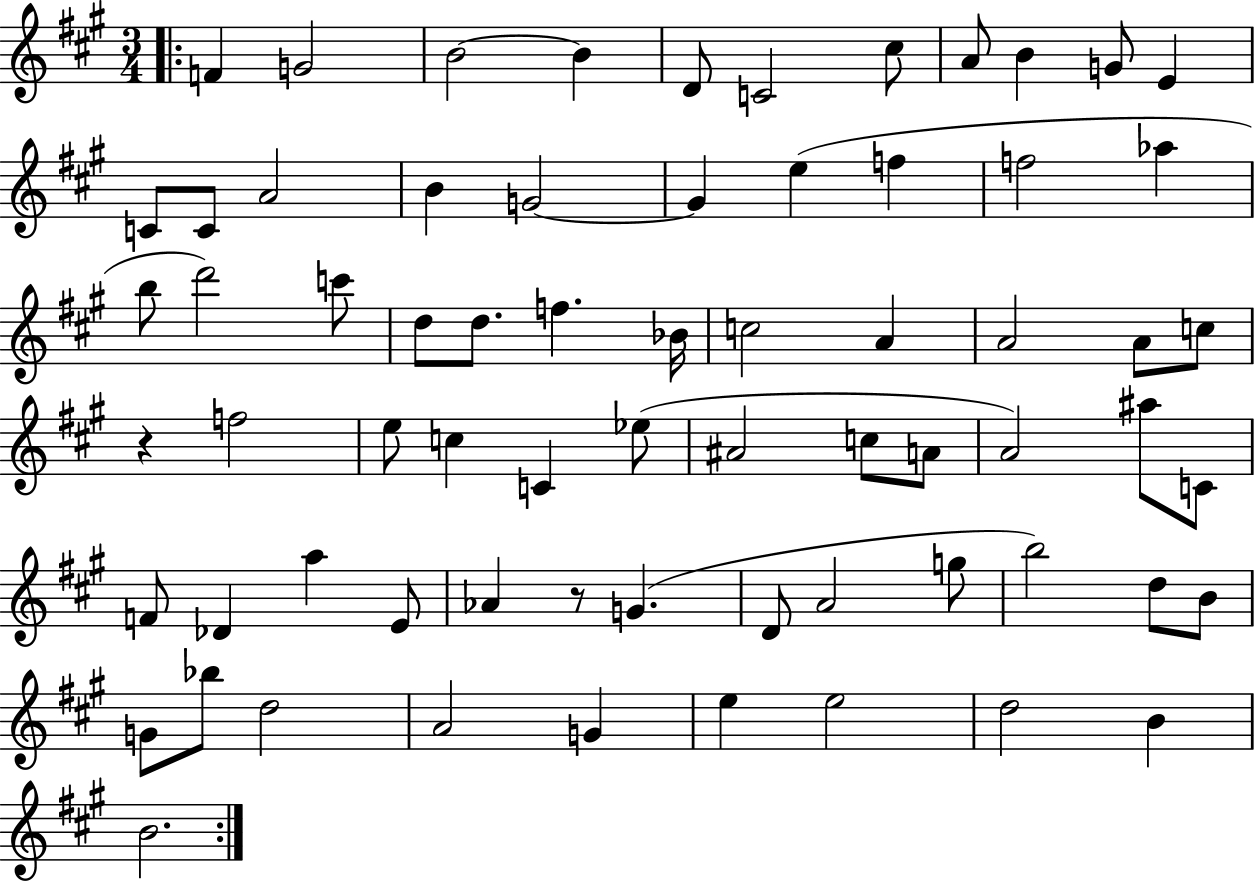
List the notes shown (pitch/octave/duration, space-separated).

F4/q G4/h B4/h B4/q D4/e C4/h C#5/e A4/e B4/q G4/e E4/q C4/e C4/e A4/h B4/q G4/h G4/q E5/q F5/q F5/h Ab5/q B5/e D6/h C6/e D5/e D5/e. F5/q. Bb4/s C5/h A4/q A4/h A4/e C5/e R/q F5/h E5/e C5/q C4/q Eb5/e A#4/h C5/e A4/e A4/h A#5/e C4/e F4/e Db4/q A5/q E4/e Ab4/q R/e G4/q. D4/e A4/h G5/e B5/h D5/e B4/e G4/e Bb5/e D5/h A4/h G4/q E5/q E5/h D5/h B4/q B4/h.